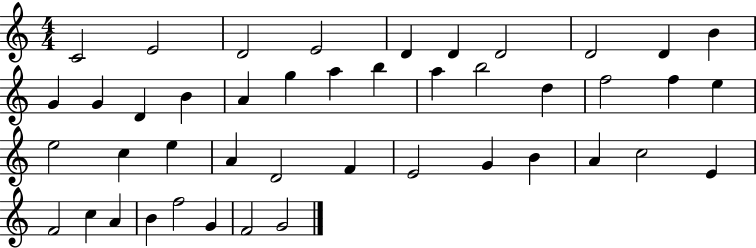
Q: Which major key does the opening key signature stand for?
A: C major